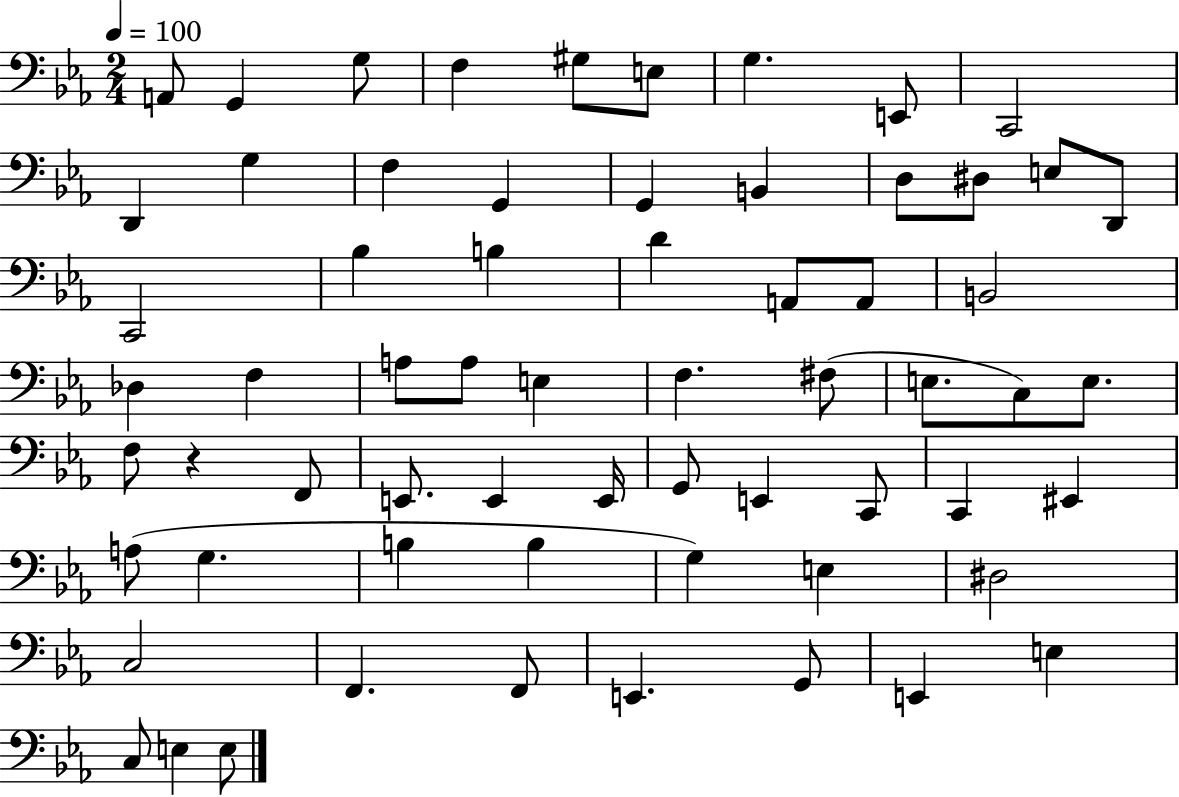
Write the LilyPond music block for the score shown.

{
  \clef bass
  \numericTimeSignature
  \time 2/4
  \key ees \major
  \tempo 4 = 100
  a,8 g,4 g8 | f4 gis8 e8 | g4. e,8 | c,2 | \break d,4 g4 | f4 g,4 | g,4 b,4 | d8 dis8 e8 d,8 | \break c,2 | bes4 b4 | d'4 a,8 a,8 | b,2 | \break des4 f4 | a8 a8 e4 | f4. fis8( | e8. c8) e8. | \break f8 r4 f,8 | e,8. e,4 e,16 | g,8 e,4 c,8 | c,4 eis,4 | \break a8( g4. | b4 b4 | g4) e4 | dis2 | \break c2 | f,4. f,8 | e,4. g,8 | e,4 e4 | \break c8 e4 e8 | \bar "|."
}